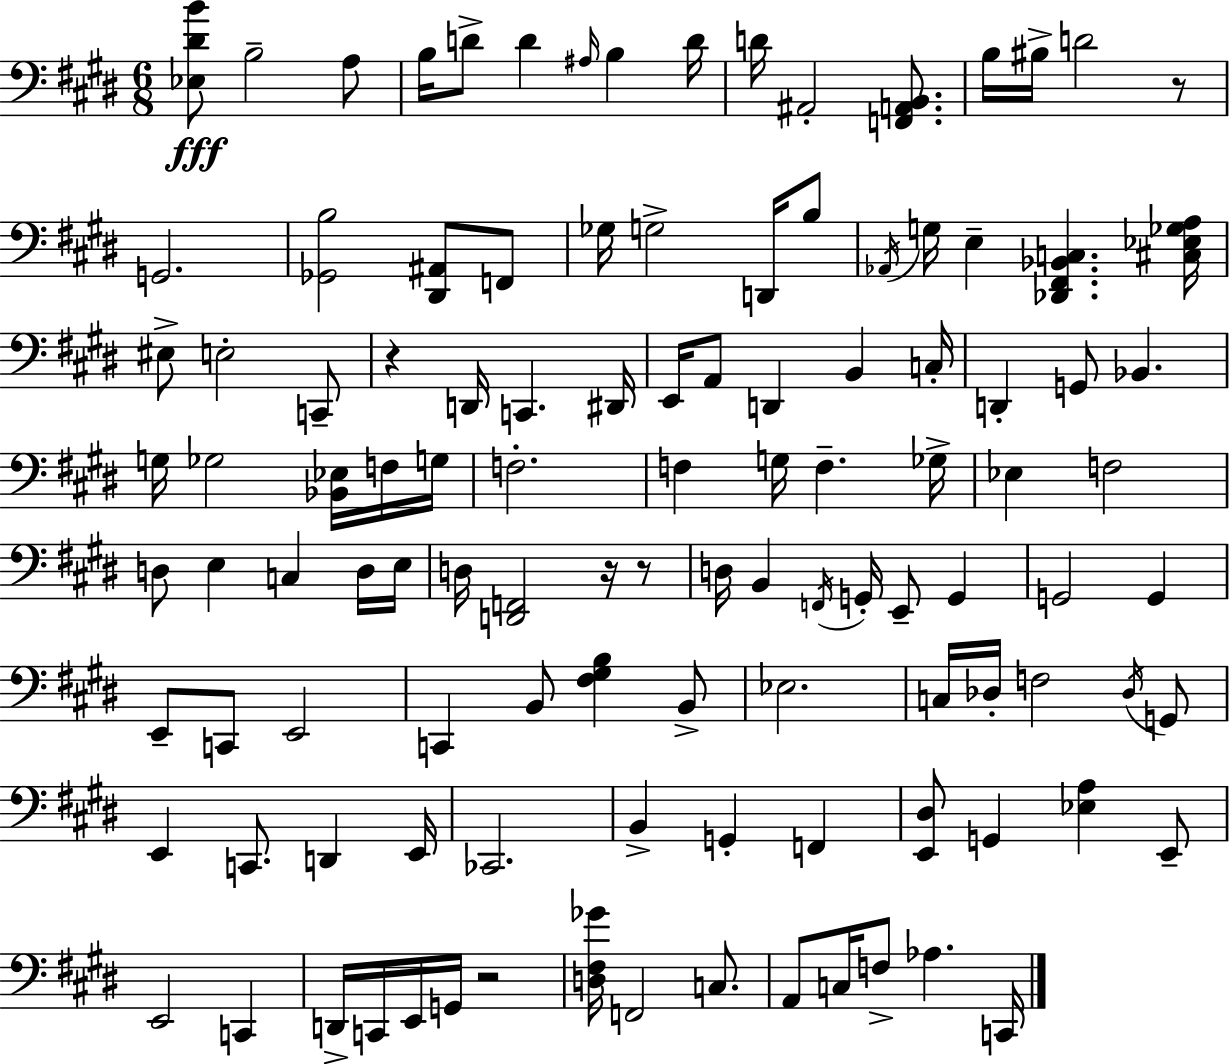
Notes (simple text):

[Eb3,D#4,B4]/e B3/h A3/e B3/s D4/e D4/q {A#3/s} B3/q D4/s D4/s A#2/h [F2,A2,B2]/e. B3/s B#3/s D4/h R/e G2/h. [Gb2,B3]/h [D#2,A#2]/e F2/e Gb3/s G3/h D2/s B3/e {Ab2/s} G3/s E3/q [Db2,F#2,Bb2,C3]/q. [C#3,Eb3,Gb3,A3]/s E#3/e E3/h C2/e R/q D2/s C2/q. D#2/s E2/s A2/e D2/q B2/q C3/s D2/q G2/e Bb2/q. G3/s Gb3/h [Bb2,Eb3]/s F3/s G3/s F3/h. F3/q G3/s F3/q. Gb3/s Eb3/q F3/h D3/e E3/q C3/q D3/s E3/s D3/s [D2,F2]/h R/s R/e D3/s B2/q {F2/s} G2/s E2/e G2/q G2/h G2/q E2/e C2/e E2/h C2/q B2/e [F#3,G#3,B3]/q B2/e Eb3/h. C3/s Db3/s F3/h {Db3/s} G2/e E2/q C2/e. D2/q E2/s Cb2/h. B2/q G2/q F2/q [E2,D#3]/e G2/q [Eb3,A3]/q E2/e E2/h C2/q D2/s C2/s E2/s G2/s R/h [D3,F#3,Gb4]/s F2/h C3/e. A2/e C3/s F3/e Ab3/q. C2/s